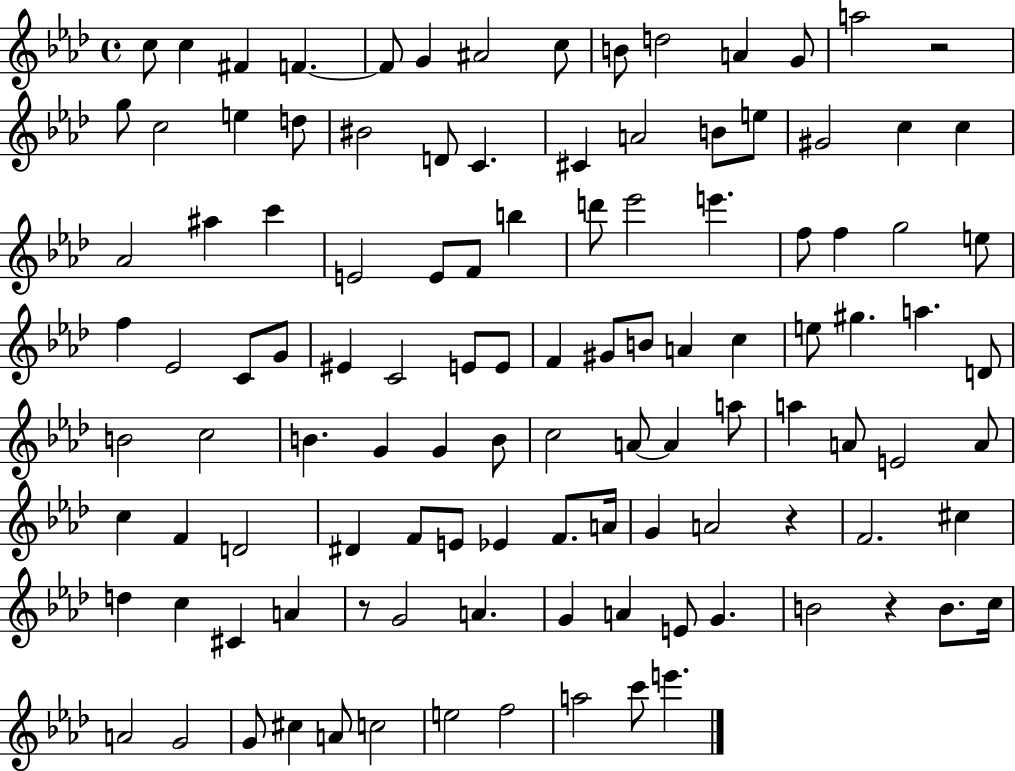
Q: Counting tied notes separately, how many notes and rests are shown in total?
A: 113